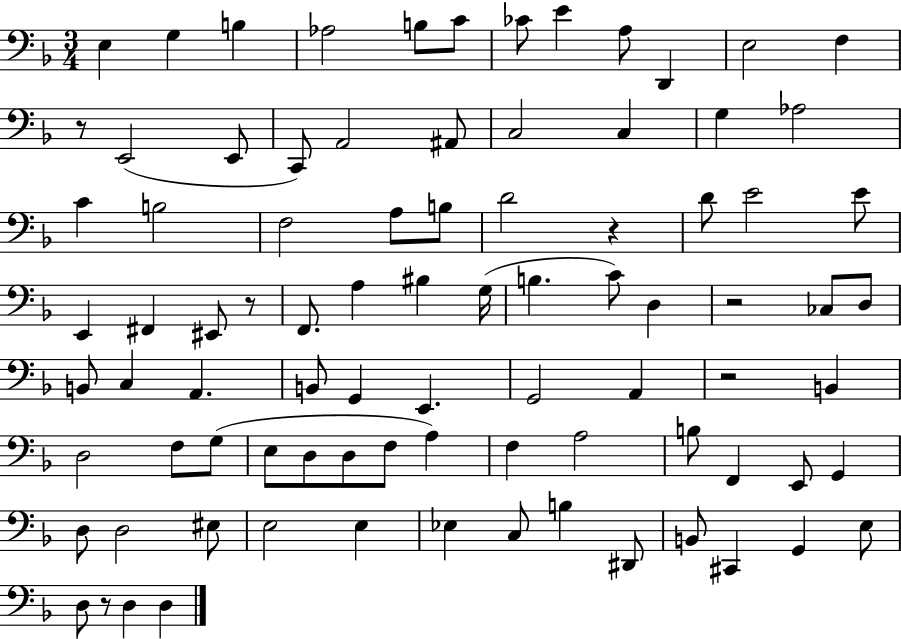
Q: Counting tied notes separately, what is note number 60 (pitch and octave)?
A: F3